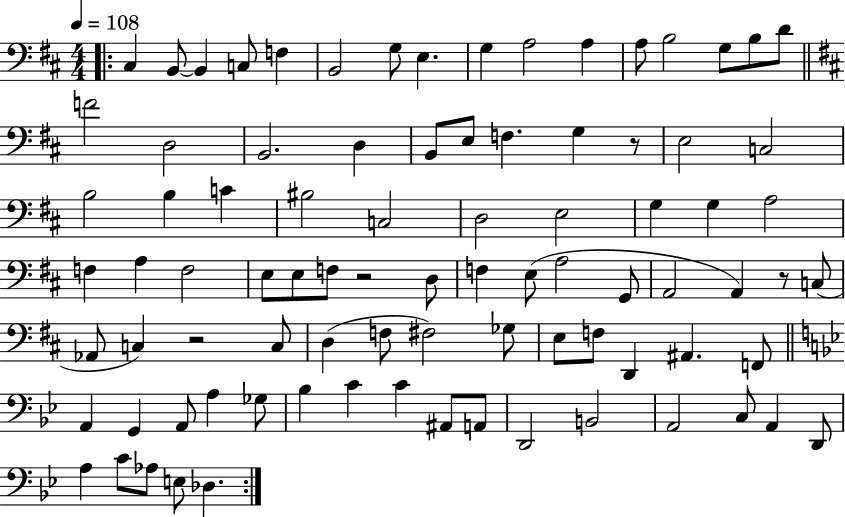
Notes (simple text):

C#3/q B2/e B2/q C3/e F3/q B2/h G3/e E3/q. G3/q A3/h A3/q A3/e B3/h G3/e B3/e D4/e F4/h D3/h B2/h. D3/q B2/e E3/e F3/q. G3/q R/e E3/h C3/h B3/h B3/q C4/q B#3/h C3/h D3/h E3/h G3/q G3/q A3/h F3/q A3/q F3/h E3/e E3/e F3/e R/h D3/e F3/q E3/e A3/h G2/e A2/h A2/q R/e C3/e Ab2/e C3/q R/h C3/e D3/q F3/e F#3/h Gb3/e E3/e F3/e D2/q A#2/q. F2/e A2/q G2/q A2/e A3/q Gb3/e Bb3/q C4/q C4/q A#2/e A2/e D2/h B2/h A2/h C3/e A2/q D2/e A3/q C4/e Ab3/e E3/e Db3/q.